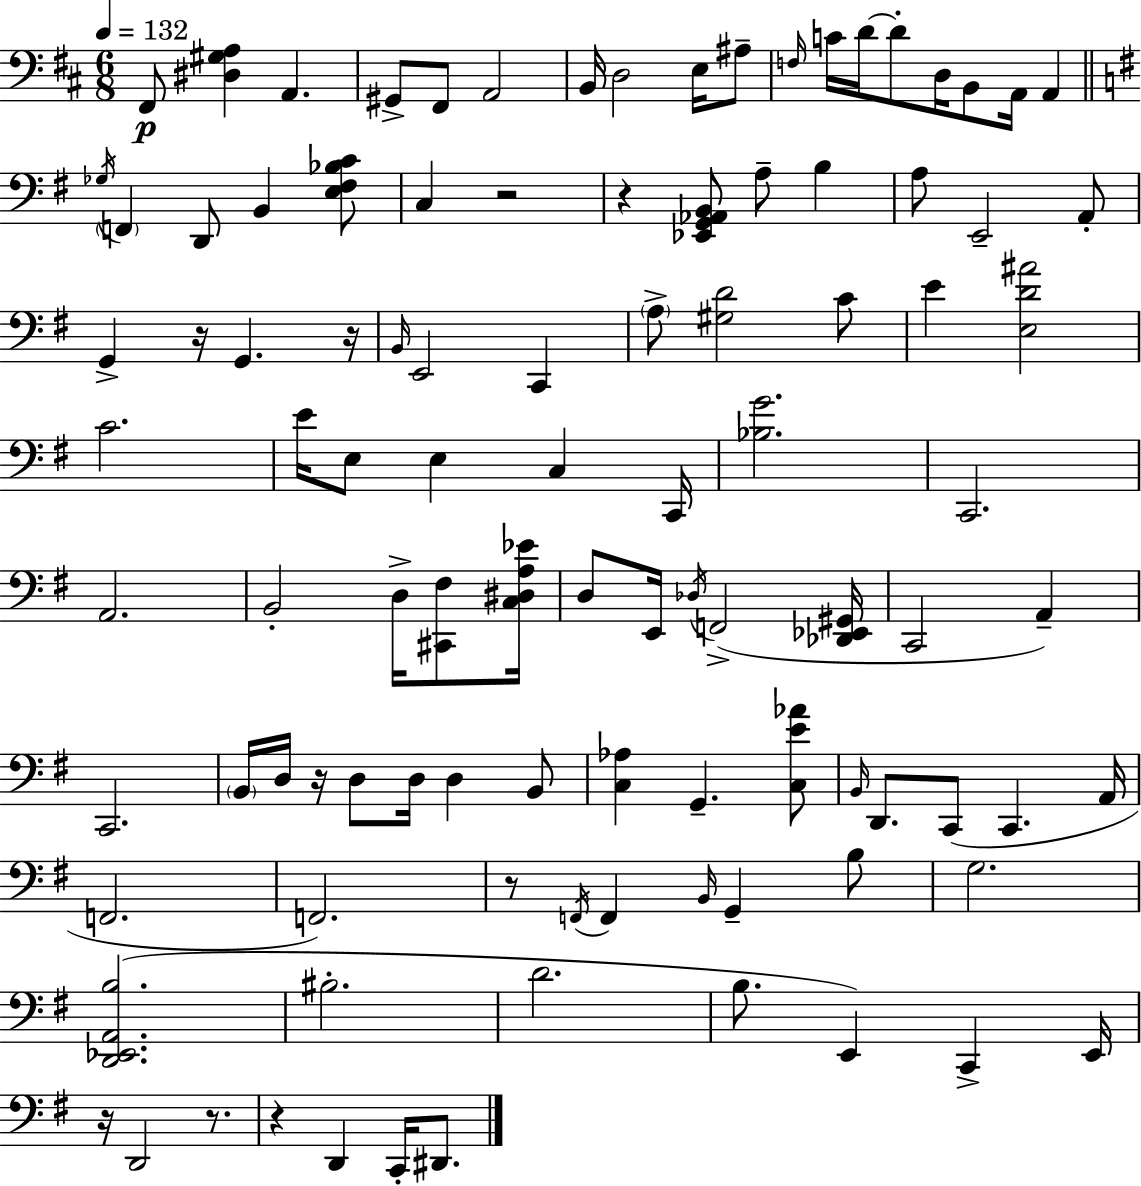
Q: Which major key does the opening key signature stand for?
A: D major